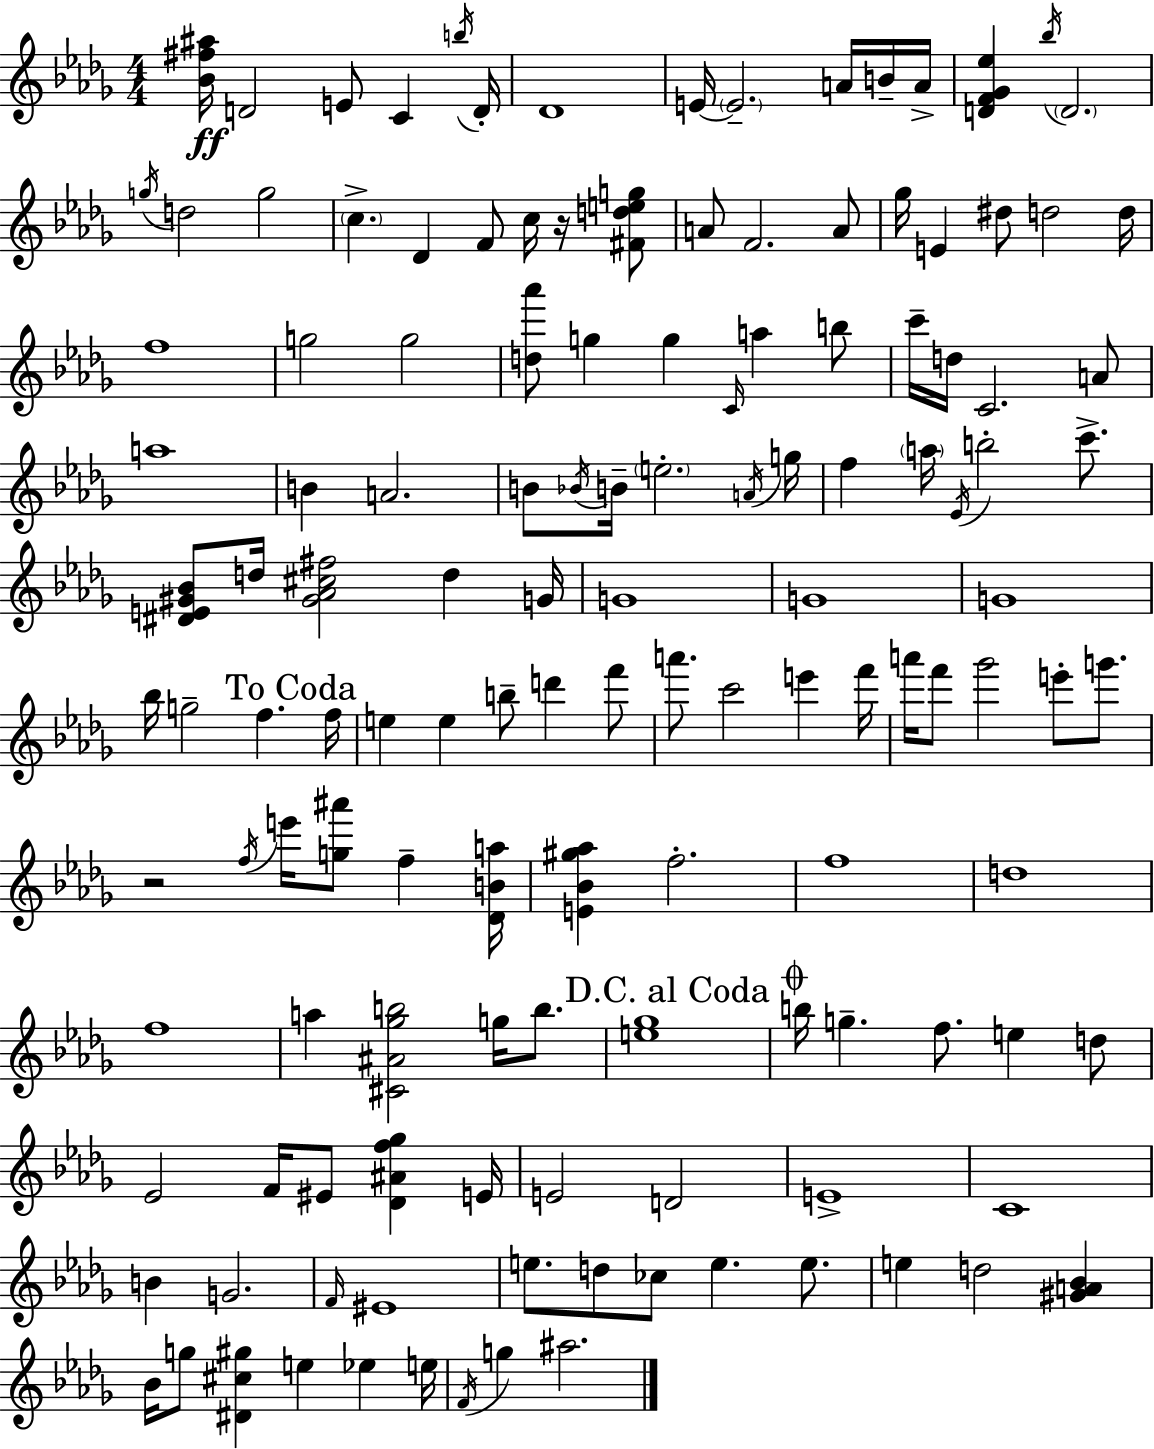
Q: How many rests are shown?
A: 2